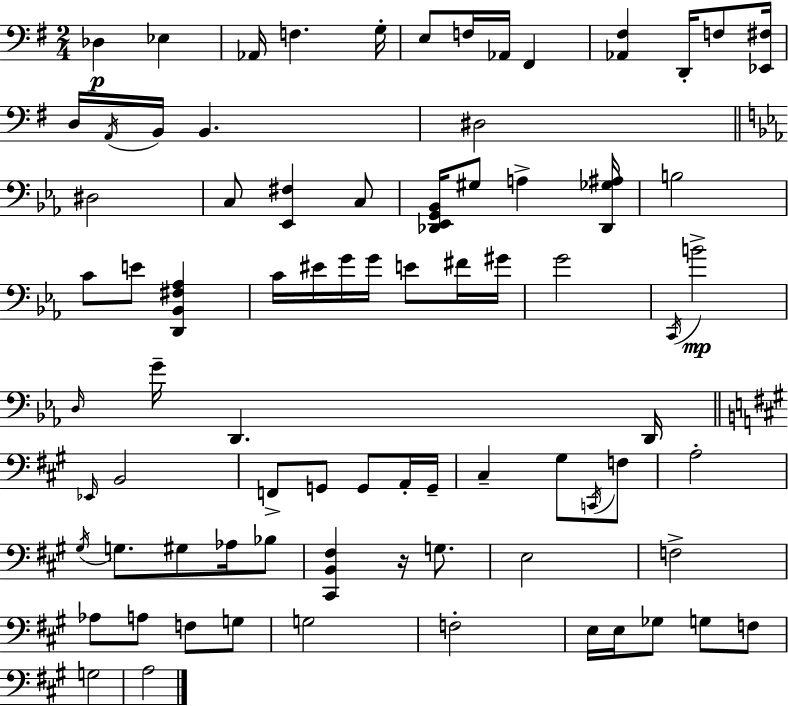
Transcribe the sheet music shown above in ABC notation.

X:1
T:
M:2/4
L:1/8
K:G clef=bass
!p!_D,2 _E,2 | _A,,/2 =F,3 .G,/2 | E, =F,/2 _A,,/2 ^F,,2 | [_A,,F,]2 .D,,/2 =F, [_E,,^F,]/2 |
D,/2 {/A,,/2} B,,/2 B,,3 | ^D,4 ||
K:Cm clef=bass
^D,4 | C, [E,,^F,]2 C, | [_D,,E,,G,,B,,]/2 ^G, !accent!=A,2 [_D,,_G,^A,]/2 | =B,4 |
C =E [D,,B,,^F,A,]2 | C/2 ^E/2 G/2 G/2 =E ^F/2 ^G/2 | G4 | {/C,,/2} !mp!!accent!=B4 |
{D,/2} !tenuto!G/2 D,,3 D,,/2 ||
K:A clef=bass
{_E,,/2} B,,4 | !accent!=F,, =G,, =G,, .A,,/2 !tenuto!=G,,/2 | !tenuto!C,2 G, {/=C,,/2} =F, | .A,4 |
{/G,/2} =G,3/2 ^G, _A,/2 _B, | [C,,B,,F,]2 z/2 =G,3/2 | E,4 | !accent!=F,4 |
_A, =A, =F, =G, | =G,4 | .=F,4 | E,/2 E,/2 _G, =G, =F, |
=G,4 | A,4 |]